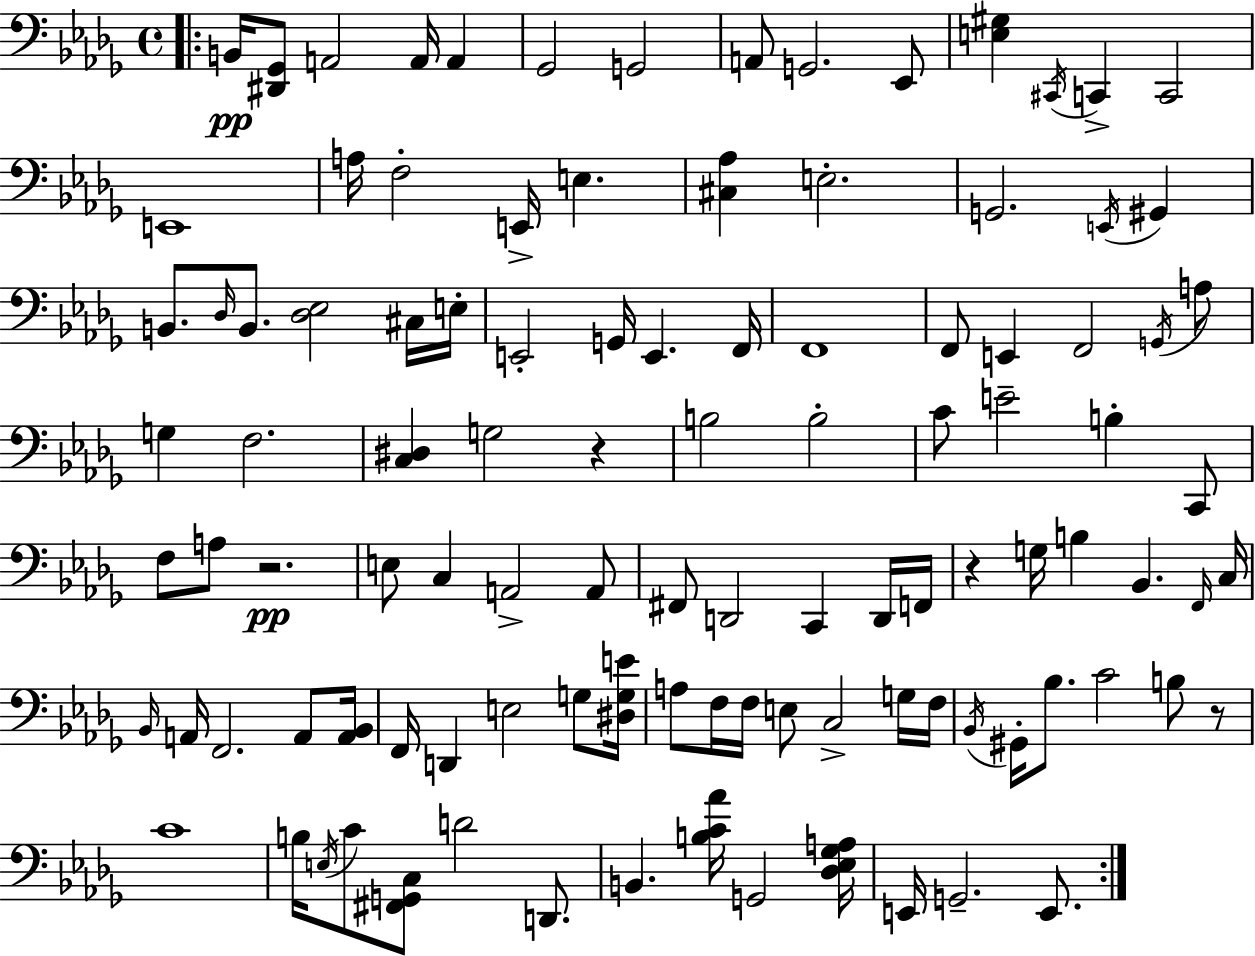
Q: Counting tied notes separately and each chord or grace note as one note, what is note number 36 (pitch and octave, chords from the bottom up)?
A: F2